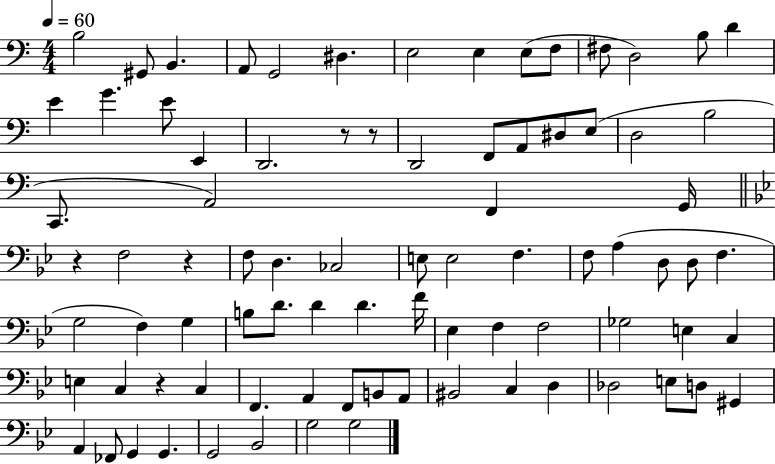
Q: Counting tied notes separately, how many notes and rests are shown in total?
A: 84